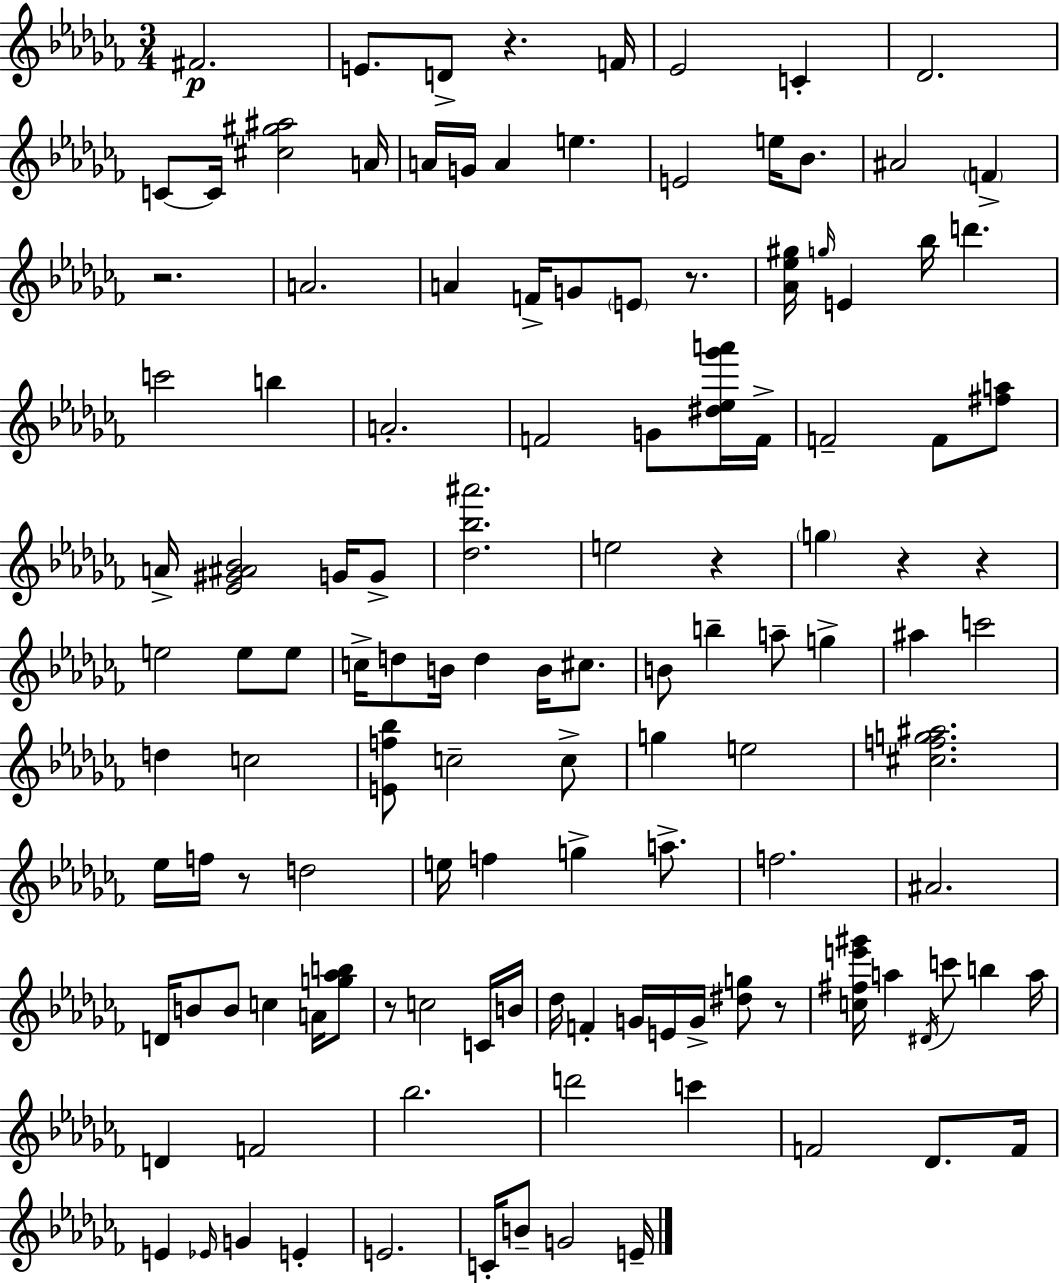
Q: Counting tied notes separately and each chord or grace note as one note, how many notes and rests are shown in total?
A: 126